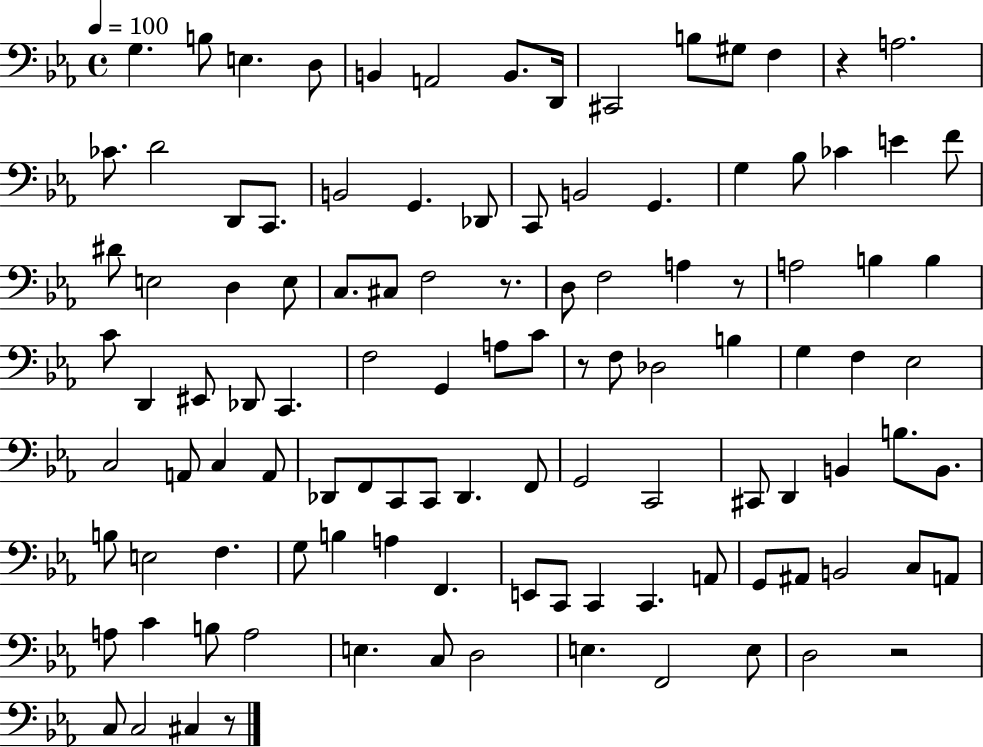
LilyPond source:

{
  \clef bass
  \time 4/4
  \defaultTimeSignature
  \key ees \major
  \tempo 4 = 100
  g4. b8 e4. d8 | b,4 a,2 b,8. d,16 | cis,2 b8 gis8 f4 | r4 a2. | \break ces'8. d'2 d,8 c,8. | b,2 g,4. des,8 | c,8 b,2 g,4. | g4 bes8 ces'4 e'4 f'8 | \break dis'8 e2 d4 e8 | c8. cis8 f2 r8. | d8 f2 a4 r8 | a2 b4 b4 | \break c'8 d,4 eis,8 des,8 c,4. | f2 g,4 a8 c'8 | r8 f8 des2 b4 | g4 f4 ees2 | \break c2 a,8 c4 a,8 | des,8 f,8 c,8 c,8 des,4. f,8 | g,2 c,2 | cis,8 d,4 b,4 b8. b,8. | \break b8 e2 f4. | g8 b4 a4 f,4. | e,8 c,8 c,4 c,4. a,8 | g,8 ais,8 b,2 c8 a,8 | \break a8 c'4 b8 a2 | e4. c8 d2 | e4. f,2 e8 | d2 r2 | \break c8 c2 cis4 r8 | \bar "|."
}